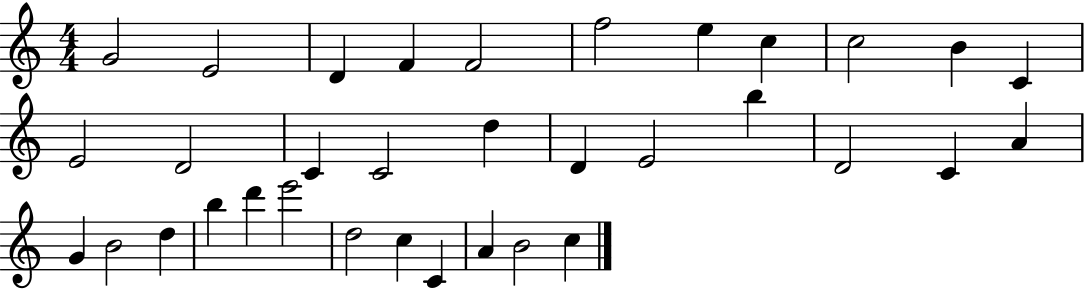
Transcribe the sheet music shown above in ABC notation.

X:1
T:
M:4/4
L:1/8
K:C
G4 E4 | D2 F2 F4 | f4 e2 c2 | c4 B2 C2 |
E4 D4 | C2 C4 d2 | D2 E4 b2 | D4 C2 A2 |
G2 B4 d2 | b2 d'2 e'4 | d4 c2 C2 | A2 B4 c2 |]